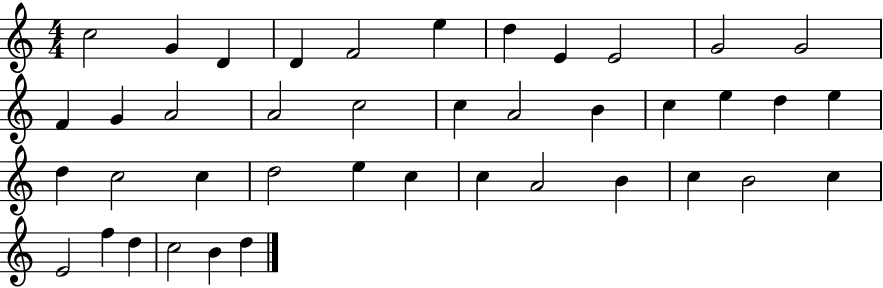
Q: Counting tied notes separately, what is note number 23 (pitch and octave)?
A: E5